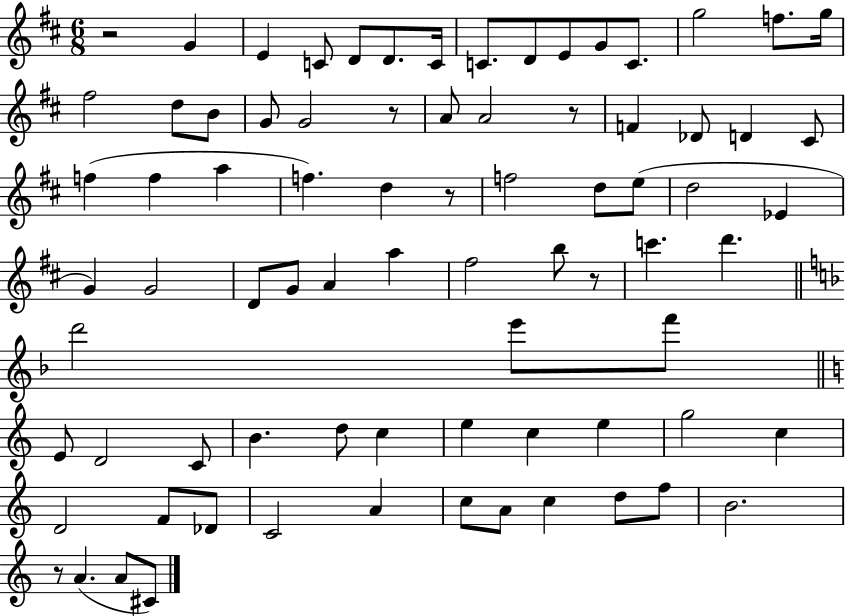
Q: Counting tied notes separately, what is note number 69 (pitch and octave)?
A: F5